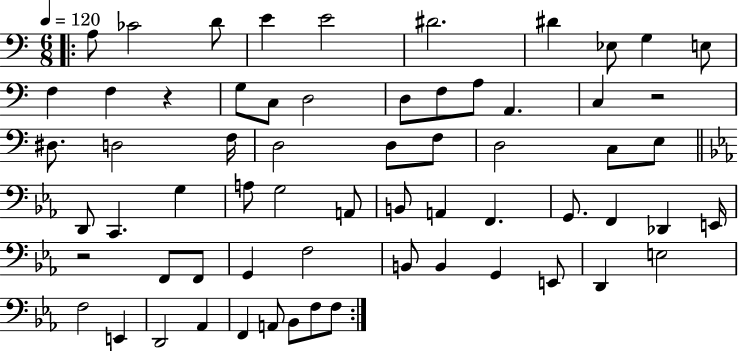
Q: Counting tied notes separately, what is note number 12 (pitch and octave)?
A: F3